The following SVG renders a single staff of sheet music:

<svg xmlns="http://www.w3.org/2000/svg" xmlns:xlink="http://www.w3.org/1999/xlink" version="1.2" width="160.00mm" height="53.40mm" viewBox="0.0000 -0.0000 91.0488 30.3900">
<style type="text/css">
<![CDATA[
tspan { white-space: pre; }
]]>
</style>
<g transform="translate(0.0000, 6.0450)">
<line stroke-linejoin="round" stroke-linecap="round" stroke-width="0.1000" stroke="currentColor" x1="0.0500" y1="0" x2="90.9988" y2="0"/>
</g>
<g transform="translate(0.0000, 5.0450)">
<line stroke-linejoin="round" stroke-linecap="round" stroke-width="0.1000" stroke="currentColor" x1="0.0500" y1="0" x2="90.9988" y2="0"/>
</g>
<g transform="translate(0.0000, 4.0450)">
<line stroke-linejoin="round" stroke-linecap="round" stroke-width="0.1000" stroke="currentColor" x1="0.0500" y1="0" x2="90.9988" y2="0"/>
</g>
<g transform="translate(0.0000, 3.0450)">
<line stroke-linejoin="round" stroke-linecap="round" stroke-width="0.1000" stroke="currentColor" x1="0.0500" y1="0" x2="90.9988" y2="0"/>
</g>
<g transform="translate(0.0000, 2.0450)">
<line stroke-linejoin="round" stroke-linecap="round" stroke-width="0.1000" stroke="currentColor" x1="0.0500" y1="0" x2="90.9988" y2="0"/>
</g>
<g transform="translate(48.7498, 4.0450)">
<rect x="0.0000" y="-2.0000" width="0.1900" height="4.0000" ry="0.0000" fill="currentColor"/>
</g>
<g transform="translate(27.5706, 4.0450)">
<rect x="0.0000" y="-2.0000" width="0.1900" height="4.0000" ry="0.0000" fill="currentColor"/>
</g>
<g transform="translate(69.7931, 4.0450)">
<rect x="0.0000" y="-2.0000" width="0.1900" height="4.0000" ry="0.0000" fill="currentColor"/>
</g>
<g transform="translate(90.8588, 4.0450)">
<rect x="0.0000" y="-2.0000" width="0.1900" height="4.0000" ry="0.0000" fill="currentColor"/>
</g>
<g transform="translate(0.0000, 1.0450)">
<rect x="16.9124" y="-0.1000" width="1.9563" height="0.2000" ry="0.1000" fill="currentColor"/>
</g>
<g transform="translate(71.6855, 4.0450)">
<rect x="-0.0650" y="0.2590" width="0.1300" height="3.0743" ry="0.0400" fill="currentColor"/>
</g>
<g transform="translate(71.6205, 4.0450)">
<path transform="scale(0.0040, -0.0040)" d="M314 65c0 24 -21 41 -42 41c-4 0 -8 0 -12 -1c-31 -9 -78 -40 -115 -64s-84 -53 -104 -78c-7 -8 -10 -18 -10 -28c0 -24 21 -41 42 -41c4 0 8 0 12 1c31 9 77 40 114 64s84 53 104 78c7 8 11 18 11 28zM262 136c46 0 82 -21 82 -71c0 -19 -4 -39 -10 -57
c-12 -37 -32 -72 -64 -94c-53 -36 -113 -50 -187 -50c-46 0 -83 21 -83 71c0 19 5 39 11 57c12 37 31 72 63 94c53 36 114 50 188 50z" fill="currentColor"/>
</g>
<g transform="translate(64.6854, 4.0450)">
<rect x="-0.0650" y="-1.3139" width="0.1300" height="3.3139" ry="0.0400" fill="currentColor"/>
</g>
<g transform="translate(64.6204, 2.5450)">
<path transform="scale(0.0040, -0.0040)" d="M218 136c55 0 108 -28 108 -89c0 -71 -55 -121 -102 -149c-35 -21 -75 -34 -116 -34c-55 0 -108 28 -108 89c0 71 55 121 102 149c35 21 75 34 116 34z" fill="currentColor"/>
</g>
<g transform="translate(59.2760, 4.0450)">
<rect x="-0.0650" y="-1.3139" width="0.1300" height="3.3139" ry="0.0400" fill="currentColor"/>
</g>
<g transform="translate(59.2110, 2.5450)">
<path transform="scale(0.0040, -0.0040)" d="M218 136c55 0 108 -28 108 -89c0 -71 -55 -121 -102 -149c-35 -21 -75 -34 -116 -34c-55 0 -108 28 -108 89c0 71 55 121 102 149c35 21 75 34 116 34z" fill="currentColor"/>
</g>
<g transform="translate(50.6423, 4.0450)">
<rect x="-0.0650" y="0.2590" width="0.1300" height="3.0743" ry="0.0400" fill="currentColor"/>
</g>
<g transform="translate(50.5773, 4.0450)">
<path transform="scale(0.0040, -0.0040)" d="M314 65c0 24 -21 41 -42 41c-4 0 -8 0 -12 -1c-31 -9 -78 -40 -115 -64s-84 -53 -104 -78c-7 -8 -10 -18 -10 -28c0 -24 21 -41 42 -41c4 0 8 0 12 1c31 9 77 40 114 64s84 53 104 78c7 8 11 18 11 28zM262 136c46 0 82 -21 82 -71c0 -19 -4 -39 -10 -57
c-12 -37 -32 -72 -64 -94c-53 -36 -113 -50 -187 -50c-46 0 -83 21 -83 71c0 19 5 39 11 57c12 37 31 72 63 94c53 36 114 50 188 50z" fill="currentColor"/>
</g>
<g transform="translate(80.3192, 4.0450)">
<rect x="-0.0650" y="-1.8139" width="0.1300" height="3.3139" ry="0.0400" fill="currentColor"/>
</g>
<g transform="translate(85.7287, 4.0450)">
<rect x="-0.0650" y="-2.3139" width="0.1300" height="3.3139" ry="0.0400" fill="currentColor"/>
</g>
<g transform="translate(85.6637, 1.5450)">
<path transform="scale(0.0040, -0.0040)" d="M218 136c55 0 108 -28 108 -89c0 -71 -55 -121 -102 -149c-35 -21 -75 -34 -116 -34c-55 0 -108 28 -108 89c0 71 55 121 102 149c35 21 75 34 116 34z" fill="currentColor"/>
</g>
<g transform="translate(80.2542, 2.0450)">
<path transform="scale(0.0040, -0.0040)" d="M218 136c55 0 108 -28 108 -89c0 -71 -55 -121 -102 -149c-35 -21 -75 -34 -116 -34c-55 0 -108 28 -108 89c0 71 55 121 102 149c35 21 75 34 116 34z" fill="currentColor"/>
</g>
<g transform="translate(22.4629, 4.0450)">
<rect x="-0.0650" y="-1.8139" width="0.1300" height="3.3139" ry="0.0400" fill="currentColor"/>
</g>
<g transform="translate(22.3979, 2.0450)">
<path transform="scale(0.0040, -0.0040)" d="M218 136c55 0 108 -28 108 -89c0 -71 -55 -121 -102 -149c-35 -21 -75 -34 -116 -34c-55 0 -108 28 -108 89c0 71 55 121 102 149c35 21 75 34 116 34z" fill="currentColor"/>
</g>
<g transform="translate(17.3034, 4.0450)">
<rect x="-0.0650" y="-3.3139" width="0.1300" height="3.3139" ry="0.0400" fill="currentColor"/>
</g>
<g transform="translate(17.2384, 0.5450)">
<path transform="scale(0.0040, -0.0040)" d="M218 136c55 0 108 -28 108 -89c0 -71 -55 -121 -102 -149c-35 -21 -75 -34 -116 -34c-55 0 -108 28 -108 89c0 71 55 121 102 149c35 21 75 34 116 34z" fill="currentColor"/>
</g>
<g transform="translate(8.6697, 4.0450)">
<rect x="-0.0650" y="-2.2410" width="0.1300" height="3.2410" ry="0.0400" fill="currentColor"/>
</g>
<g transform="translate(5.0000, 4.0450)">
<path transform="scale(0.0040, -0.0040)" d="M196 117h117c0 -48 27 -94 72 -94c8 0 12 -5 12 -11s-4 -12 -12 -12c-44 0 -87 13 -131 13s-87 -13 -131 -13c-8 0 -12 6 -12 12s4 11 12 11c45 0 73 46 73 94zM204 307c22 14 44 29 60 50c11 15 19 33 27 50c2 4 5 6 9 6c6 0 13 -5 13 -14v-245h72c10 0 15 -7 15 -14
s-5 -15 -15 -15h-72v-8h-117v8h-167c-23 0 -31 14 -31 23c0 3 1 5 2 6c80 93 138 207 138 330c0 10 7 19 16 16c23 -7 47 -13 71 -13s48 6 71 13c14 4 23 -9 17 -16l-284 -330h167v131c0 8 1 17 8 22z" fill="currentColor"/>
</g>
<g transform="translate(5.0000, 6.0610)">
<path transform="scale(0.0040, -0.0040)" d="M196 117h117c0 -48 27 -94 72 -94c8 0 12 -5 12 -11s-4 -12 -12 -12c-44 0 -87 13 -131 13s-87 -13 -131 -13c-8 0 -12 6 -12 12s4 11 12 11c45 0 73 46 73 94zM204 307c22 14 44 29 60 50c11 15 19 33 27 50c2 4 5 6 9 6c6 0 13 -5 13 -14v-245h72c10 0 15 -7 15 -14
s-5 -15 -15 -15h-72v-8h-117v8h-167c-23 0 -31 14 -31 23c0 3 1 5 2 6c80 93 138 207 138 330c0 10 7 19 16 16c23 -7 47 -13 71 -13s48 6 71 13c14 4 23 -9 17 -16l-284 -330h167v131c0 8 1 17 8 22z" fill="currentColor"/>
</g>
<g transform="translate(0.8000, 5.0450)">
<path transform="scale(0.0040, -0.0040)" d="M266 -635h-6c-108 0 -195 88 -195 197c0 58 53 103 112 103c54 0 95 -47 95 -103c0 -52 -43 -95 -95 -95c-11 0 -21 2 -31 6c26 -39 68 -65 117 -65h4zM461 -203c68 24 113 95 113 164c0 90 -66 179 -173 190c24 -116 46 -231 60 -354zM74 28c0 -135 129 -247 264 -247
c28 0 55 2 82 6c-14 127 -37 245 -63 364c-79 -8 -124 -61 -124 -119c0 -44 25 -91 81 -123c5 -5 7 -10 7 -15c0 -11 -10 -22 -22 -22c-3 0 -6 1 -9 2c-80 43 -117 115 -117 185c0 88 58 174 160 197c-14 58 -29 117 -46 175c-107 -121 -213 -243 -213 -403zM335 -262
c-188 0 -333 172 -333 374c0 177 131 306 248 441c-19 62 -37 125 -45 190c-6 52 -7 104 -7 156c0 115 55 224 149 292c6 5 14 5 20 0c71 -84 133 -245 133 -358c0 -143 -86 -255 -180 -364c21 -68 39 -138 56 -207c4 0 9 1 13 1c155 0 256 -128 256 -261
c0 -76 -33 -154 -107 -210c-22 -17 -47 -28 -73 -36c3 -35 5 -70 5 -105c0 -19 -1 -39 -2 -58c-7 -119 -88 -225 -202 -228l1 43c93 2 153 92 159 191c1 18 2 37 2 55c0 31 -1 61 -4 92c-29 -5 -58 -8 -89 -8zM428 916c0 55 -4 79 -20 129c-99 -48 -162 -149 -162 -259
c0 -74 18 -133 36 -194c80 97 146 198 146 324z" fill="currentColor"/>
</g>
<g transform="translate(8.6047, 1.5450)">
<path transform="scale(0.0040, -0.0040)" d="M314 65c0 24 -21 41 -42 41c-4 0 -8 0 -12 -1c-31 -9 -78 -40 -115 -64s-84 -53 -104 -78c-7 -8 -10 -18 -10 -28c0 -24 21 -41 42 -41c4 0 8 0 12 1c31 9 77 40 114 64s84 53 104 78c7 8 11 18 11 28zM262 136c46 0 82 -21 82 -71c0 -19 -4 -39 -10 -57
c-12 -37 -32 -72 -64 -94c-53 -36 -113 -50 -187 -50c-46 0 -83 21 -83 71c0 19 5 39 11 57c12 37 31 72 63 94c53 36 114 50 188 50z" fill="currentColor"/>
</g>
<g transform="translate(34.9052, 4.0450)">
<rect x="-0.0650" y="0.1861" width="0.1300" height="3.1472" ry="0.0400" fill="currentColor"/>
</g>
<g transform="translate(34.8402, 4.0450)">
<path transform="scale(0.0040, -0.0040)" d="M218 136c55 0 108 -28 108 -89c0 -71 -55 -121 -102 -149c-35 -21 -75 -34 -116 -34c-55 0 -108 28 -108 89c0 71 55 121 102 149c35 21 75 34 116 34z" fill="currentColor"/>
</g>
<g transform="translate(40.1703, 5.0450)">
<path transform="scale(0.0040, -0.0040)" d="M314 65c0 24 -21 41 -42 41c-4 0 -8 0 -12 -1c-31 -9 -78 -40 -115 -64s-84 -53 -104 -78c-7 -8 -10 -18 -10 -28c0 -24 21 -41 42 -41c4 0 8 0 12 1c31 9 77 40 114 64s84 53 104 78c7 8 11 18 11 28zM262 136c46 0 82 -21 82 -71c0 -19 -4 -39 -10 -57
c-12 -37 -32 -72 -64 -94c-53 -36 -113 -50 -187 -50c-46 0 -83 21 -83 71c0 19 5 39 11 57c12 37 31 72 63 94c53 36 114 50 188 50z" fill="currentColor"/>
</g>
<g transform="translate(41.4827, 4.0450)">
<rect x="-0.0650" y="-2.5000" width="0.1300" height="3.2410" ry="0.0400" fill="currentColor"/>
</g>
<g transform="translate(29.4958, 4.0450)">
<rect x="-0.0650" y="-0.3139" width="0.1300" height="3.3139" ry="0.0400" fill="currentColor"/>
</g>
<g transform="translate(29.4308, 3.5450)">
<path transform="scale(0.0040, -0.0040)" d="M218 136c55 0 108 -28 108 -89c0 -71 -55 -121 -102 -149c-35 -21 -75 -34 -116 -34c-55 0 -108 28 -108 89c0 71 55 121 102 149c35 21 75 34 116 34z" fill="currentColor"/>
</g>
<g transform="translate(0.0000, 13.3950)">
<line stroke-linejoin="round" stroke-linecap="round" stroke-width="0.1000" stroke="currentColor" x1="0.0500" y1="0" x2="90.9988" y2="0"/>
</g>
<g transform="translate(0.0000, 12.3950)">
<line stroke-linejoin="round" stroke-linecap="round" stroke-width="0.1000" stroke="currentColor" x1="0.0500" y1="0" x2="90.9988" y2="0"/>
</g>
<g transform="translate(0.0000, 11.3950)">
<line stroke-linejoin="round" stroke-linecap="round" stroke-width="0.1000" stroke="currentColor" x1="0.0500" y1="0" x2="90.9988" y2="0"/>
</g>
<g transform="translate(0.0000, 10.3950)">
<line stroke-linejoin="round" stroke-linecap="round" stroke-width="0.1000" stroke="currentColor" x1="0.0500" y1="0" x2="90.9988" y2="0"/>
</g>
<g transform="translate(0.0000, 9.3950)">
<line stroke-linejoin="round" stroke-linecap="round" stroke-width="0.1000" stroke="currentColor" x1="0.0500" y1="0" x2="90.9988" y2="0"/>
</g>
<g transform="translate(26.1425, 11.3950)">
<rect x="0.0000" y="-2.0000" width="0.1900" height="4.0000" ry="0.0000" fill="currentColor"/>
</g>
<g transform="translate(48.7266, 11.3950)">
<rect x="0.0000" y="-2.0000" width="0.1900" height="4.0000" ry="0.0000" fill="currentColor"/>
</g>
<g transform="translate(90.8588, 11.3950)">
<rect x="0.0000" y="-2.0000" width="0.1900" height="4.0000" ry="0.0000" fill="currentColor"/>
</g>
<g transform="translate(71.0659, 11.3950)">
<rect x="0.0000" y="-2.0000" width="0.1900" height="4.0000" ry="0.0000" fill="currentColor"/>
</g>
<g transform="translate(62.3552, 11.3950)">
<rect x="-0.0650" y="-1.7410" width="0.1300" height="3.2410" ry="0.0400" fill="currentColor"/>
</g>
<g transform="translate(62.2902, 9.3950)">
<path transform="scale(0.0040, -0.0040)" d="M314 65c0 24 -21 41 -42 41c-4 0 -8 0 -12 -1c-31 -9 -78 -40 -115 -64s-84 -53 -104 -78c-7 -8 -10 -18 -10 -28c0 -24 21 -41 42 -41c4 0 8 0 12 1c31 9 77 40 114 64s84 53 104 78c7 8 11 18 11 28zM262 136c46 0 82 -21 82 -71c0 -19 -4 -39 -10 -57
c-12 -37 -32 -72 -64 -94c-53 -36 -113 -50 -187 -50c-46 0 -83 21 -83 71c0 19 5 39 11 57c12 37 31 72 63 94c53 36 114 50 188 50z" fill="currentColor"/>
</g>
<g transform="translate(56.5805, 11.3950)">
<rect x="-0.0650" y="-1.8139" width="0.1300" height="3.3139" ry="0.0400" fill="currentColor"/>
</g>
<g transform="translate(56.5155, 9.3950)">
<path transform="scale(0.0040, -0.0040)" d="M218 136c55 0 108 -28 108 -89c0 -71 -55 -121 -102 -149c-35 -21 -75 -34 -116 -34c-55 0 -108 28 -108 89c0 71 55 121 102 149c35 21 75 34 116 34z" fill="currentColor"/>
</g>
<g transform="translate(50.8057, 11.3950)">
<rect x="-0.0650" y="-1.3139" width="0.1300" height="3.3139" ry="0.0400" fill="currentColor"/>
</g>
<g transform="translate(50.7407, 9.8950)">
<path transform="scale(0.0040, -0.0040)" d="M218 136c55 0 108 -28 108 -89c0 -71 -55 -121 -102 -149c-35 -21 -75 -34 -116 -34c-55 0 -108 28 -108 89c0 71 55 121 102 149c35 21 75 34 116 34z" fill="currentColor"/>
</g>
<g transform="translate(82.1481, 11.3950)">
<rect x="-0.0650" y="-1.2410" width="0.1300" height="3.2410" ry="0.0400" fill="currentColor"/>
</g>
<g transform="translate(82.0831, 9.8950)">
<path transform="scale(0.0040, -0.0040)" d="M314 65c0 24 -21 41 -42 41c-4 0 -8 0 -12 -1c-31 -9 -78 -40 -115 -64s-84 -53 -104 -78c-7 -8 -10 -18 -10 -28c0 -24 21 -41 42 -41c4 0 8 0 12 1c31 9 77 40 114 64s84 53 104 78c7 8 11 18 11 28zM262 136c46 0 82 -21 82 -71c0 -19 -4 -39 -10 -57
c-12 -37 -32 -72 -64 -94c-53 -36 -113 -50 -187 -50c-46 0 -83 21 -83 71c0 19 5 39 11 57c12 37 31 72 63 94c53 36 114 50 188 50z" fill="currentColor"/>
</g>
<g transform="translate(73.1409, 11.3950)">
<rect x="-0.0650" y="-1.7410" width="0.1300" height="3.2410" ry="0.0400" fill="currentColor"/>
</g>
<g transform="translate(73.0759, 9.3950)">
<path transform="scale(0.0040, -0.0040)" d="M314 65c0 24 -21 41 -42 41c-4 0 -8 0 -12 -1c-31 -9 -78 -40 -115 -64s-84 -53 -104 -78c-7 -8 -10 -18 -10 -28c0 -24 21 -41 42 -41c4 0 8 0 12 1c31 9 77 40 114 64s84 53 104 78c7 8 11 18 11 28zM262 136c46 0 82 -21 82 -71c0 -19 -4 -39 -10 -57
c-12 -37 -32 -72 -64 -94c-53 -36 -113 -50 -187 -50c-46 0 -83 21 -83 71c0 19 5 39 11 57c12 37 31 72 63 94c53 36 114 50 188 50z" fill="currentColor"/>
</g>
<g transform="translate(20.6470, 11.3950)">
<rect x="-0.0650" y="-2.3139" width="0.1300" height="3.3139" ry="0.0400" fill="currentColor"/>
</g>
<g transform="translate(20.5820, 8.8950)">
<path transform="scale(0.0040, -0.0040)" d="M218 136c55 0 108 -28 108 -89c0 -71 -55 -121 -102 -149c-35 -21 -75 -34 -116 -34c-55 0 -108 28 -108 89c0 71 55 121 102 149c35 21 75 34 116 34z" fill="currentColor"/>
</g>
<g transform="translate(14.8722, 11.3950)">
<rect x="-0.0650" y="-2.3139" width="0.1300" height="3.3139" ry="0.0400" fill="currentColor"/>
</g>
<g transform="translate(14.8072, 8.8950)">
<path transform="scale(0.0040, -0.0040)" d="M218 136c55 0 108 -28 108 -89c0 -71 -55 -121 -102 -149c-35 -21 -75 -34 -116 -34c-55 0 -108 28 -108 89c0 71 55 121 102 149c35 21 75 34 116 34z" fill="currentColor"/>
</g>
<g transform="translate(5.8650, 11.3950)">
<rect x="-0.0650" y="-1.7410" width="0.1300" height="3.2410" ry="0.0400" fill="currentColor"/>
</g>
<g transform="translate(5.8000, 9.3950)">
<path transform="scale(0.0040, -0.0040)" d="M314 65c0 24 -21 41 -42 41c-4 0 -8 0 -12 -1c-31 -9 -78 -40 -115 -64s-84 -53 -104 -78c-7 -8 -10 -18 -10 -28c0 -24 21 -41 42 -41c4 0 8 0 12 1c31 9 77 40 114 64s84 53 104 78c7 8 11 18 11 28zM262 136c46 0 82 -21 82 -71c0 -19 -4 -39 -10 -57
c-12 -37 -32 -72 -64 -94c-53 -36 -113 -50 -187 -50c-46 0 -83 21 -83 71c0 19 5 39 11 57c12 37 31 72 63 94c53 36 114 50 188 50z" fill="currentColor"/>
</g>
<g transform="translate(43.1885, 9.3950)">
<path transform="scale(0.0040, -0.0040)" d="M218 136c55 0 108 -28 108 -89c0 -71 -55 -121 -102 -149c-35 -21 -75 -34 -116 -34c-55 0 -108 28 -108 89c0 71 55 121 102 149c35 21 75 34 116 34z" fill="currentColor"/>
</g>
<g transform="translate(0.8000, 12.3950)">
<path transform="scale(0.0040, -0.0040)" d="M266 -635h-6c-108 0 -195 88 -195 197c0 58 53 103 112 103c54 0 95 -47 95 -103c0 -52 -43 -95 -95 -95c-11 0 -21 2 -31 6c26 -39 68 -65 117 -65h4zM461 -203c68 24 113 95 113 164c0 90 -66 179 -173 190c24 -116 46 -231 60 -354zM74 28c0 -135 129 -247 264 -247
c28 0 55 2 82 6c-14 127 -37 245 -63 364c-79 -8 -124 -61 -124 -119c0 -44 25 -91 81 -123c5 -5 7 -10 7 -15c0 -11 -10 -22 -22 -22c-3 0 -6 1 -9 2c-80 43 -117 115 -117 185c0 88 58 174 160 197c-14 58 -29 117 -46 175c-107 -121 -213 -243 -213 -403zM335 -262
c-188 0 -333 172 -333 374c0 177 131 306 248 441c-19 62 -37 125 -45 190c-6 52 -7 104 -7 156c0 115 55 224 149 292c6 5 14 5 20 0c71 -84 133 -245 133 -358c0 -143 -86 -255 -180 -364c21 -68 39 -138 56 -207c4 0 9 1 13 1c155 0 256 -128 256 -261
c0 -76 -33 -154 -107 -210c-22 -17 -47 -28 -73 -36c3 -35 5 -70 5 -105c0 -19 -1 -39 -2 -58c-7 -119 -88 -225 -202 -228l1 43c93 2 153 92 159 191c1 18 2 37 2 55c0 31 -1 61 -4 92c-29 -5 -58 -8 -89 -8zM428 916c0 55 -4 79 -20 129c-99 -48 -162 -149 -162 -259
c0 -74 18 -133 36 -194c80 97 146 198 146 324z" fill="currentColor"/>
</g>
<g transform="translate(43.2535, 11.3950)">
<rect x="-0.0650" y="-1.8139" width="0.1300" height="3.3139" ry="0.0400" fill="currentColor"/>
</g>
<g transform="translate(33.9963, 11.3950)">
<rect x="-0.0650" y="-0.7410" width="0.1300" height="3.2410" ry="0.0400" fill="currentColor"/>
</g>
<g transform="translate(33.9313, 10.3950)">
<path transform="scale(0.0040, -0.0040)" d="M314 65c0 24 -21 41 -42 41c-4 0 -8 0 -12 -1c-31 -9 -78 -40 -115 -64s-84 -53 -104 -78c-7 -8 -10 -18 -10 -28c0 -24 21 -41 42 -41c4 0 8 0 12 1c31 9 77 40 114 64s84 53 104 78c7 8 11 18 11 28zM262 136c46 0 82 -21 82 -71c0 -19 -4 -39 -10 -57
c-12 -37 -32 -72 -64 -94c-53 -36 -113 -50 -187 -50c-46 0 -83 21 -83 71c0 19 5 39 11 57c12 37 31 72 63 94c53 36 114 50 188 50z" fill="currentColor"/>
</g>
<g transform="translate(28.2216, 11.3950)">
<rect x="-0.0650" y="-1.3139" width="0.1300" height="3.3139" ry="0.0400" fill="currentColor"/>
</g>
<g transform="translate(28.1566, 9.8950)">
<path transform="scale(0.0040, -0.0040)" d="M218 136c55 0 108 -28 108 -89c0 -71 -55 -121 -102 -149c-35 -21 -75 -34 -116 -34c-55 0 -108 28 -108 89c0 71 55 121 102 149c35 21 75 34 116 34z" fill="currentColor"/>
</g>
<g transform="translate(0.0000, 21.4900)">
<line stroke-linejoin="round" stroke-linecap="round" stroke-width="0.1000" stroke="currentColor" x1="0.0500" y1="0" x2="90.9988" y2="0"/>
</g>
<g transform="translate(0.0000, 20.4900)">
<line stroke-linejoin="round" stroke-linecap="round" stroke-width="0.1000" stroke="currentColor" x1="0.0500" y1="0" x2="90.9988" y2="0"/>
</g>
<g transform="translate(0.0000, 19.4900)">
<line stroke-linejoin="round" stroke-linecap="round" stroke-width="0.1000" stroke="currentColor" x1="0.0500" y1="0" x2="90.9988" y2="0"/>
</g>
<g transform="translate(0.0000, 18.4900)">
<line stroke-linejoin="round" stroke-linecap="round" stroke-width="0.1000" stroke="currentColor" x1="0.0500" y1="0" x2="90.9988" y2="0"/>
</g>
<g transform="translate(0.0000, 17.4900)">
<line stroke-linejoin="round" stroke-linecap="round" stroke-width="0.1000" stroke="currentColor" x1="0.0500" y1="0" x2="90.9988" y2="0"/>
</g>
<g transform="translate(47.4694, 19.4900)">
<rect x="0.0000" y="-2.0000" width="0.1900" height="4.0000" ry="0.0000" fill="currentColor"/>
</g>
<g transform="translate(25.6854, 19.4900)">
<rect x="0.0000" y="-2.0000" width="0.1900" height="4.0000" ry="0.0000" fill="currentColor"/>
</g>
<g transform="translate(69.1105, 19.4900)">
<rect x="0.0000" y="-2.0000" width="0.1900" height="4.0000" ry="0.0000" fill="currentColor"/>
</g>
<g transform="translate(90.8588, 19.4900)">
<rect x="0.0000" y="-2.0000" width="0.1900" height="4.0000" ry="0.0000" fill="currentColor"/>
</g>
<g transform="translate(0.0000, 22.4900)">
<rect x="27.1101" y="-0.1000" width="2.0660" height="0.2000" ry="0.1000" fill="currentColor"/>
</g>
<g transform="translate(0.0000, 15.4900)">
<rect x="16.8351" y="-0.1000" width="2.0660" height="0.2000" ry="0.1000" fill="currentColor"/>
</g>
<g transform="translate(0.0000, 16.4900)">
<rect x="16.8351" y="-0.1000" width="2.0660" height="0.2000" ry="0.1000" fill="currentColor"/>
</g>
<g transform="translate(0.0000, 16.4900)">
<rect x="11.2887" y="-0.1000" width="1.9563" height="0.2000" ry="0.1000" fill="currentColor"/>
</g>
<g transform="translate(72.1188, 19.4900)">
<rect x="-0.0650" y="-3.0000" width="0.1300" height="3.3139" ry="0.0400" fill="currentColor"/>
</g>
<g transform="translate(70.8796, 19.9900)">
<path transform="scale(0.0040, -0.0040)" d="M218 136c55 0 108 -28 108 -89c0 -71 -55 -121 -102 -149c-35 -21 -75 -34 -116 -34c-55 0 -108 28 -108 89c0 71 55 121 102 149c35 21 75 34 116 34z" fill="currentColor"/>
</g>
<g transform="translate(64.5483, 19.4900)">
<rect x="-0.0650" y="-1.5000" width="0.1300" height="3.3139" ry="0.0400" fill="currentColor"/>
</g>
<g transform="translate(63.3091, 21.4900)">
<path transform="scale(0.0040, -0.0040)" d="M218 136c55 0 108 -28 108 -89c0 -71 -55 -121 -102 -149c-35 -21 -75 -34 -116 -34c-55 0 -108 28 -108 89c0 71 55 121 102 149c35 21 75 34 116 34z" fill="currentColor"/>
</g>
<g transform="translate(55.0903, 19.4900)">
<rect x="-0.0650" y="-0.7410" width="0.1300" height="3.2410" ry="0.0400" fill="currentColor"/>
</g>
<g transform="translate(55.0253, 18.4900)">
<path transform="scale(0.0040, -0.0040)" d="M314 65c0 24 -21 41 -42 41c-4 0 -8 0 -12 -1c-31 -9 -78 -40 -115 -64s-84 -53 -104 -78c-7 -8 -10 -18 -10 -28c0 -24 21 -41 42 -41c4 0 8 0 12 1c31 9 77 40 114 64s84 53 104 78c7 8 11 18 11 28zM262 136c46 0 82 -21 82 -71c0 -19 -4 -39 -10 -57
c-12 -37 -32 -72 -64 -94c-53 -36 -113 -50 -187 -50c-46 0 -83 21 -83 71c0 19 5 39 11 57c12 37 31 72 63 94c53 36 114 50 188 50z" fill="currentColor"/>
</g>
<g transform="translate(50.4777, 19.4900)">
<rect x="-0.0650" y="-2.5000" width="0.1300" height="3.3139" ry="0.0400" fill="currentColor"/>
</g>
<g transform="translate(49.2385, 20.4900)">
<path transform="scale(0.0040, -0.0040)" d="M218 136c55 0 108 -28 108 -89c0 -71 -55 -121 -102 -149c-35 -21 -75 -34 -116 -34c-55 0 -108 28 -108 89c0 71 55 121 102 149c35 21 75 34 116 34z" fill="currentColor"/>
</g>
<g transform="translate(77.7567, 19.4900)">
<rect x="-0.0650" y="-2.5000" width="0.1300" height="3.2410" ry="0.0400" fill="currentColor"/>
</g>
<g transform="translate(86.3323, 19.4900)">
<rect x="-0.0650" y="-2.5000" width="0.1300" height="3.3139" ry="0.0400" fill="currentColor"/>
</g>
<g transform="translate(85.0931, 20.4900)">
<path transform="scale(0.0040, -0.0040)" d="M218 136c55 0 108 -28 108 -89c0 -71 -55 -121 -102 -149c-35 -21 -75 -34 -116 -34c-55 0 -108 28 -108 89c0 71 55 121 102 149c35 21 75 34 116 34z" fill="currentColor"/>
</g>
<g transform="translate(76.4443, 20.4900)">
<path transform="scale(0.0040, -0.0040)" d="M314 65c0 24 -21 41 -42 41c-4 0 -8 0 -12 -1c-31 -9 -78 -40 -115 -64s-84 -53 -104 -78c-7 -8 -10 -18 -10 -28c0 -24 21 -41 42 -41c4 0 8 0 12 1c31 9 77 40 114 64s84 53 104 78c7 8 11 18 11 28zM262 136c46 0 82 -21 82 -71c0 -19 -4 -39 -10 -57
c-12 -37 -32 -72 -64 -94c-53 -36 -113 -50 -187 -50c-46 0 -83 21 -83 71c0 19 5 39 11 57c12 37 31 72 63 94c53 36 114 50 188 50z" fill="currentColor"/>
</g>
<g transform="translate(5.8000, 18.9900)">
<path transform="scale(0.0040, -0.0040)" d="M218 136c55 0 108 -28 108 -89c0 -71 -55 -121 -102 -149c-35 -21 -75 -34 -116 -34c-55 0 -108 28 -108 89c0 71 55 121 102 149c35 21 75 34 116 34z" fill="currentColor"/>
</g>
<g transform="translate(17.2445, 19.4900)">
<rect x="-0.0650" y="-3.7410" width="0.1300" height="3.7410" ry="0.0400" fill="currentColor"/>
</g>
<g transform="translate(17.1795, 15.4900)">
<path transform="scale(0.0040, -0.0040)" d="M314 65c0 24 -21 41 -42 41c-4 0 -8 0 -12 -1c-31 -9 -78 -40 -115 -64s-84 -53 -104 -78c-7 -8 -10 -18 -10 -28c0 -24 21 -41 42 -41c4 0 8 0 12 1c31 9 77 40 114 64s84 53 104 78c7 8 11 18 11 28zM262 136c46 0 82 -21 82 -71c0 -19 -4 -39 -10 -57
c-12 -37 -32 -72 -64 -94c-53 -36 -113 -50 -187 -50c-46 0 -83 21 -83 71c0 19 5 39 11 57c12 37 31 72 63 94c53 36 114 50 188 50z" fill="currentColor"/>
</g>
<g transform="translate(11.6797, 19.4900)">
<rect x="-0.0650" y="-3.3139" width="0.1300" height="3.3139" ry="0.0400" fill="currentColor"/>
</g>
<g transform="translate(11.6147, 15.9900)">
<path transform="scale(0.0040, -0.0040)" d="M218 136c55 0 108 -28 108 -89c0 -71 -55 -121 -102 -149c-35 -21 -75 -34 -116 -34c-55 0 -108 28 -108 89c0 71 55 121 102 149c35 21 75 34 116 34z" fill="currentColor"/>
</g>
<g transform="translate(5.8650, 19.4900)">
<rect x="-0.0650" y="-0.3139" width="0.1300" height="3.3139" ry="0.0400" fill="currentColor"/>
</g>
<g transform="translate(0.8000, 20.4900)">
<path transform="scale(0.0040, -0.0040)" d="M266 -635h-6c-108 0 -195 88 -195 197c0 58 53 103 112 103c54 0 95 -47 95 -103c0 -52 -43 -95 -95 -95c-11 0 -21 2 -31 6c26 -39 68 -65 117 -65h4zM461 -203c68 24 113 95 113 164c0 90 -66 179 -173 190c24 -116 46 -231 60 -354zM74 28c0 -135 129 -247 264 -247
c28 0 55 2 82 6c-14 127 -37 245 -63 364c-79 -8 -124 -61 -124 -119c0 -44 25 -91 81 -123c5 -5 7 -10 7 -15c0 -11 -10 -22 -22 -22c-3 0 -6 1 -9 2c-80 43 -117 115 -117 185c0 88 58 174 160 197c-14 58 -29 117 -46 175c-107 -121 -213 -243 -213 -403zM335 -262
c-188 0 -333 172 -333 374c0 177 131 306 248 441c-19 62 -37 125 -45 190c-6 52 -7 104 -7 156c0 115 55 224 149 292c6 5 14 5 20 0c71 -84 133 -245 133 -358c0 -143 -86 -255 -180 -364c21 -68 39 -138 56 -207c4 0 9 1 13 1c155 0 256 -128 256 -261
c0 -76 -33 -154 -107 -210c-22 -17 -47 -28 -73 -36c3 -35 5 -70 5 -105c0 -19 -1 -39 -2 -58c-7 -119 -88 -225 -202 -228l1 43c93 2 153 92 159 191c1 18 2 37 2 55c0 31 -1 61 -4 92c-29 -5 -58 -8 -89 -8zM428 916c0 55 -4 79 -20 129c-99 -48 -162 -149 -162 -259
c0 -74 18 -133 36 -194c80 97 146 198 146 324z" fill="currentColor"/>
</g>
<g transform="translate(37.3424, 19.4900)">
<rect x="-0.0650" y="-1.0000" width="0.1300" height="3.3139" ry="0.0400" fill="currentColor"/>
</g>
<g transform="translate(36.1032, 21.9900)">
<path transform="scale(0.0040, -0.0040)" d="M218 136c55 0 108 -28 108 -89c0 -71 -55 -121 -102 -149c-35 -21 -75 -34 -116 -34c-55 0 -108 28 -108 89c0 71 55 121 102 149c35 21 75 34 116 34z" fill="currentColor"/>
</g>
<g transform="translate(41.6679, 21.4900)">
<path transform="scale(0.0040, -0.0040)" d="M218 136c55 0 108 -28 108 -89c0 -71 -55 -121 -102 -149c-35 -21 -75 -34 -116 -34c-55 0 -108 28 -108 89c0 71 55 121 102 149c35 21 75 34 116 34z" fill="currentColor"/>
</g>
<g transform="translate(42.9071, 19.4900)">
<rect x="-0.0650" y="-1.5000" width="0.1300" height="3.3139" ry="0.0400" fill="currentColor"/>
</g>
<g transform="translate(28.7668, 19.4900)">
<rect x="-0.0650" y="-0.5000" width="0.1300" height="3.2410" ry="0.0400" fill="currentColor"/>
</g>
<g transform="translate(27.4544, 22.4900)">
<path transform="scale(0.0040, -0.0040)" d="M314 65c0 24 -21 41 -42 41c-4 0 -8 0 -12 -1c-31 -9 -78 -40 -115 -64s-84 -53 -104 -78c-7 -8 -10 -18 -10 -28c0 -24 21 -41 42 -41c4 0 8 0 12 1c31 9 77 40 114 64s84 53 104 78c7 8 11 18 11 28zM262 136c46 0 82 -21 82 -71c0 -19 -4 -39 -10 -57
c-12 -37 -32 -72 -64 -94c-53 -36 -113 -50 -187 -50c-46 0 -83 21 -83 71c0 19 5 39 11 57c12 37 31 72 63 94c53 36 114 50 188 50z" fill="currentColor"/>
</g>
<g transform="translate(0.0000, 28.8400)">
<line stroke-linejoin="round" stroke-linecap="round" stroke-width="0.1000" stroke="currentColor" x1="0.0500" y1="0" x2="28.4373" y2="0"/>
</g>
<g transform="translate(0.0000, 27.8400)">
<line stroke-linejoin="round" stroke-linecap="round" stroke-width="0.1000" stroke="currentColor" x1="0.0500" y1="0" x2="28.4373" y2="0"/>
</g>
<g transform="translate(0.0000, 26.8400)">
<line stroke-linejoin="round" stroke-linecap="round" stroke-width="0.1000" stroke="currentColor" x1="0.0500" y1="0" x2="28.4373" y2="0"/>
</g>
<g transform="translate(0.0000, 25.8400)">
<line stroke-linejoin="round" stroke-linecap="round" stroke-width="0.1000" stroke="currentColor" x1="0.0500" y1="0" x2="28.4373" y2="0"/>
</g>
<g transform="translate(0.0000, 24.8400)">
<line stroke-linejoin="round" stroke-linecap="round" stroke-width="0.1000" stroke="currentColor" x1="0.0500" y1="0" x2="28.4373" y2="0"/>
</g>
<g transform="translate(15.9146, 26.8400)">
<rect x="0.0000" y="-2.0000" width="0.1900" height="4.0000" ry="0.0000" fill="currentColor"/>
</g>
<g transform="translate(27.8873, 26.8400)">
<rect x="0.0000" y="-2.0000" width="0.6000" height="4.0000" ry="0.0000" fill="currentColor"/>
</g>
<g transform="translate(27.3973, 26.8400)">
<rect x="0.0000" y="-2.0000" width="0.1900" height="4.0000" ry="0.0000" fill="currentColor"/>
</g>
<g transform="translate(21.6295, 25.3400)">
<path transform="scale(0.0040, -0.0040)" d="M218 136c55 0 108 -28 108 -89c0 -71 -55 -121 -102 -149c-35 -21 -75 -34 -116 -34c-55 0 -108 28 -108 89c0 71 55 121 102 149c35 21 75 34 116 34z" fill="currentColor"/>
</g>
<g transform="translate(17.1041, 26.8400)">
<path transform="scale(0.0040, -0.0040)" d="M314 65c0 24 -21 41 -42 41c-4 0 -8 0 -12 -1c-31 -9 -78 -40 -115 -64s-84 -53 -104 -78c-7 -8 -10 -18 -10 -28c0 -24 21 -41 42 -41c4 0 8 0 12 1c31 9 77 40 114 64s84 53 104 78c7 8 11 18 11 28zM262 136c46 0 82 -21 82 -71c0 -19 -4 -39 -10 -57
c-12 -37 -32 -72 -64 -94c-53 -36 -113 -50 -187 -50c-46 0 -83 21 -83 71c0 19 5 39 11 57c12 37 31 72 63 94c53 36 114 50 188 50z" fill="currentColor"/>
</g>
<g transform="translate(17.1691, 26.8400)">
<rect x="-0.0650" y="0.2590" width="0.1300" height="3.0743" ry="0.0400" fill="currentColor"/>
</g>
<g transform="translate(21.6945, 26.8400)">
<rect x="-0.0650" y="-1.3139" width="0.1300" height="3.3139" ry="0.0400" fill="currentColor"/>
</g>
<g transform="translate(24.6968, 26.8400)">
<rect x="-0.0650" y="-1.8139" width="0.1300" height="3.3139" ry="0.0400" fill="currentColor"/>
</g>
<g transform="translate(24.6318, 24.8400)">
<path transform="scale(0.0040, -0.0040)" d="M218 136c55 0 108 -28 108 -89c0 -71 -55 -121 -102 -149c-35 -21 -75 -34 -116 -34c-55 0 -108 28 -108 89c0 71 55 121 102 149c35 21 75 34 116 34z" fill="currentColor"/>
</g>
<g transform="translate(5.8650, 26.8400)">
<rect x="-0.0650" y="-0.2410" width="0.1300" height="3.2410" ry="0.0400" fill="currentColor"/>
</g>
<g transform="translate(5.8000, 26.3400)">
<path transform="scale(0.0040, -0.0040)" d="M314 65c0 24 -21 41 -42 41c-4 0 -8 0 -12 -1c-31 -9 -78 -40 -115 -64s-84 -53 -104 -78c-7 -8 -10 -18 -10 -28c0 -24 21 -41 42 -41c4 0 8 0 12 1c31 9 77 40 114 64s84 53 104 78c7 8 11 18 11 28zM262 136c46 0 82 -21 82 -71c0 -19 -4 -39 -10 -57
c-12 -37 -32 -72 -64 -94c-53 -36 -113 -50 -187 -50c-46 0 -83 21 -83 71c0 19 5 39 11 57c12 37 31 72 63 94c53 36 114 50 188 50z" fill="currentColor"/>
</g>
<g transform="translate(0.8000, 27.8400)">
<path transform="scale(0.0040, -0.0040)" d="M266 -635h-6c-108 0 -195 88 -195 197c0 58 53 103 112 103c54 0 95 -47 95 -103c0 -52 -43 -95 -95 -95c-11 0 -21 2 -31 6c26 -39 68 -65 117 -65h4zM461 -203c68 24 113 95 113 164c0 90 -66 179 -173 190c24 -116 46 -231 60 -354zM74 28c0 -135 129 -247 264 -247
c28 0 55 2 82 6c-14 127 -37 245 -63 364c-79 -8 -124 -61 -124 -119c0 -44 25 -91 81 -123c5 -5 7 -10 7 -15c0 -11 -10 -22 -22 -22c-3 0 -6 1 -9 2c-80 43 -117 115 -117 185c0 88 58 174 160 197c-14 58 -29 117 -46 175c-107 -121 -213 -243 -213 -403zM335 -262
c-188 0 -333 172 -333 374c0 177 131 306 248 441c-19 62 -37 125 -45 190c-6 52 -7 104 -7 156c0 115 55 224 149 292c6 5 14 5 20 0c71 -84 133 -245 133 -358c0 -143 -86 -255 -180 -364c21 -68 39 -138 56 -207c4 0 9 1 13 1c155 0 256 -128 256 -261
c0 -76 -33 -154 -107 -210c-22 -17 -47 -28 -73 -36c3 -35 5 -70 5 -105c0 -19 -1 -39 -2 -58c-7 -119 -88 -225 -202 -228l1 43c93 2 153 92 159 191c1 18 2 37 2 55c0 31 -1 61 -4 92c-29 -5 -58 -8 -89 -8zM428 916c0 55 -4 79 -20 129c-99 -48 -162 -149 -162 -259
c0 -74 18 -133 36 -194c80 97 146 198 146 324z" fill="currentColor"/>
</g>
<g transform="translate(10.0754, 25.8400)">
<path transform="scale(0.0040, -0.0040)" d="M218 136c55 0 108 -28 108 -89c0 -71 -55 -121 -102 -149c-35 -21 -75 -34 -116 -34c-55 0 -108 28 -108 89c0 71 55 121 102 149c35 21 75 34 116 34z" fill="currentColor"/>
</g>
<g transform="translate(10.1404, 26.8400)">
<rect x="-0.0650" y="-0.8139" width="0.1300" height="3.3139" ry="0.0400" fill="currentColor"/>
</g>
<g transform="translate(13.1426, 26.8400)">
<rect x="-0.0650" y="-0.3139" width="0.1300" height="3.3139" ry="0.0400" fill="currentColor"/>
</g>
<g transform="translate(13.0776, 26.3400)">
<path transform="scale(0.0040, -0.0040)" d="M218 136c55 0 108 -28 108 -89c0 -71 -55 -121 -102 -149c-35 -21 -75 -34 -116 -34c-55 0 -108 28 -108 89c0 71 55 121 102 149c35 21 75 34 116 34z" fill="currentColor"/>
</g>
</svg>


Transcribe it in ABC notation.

X:1
T:
M:4/4
L:1/8
K:C
g4 b2 f2 | c2 B2 G4 | B4 e2 e2 | B4 f2 g2 |
f4 g2 g2 | e2 d4 f2 | e2 f2 f4 | f4 e4 |
c2 b2 c'4 | C4 D2 E2 | G2 d4 E2 | A2 G4 G2 |
c4 d2 c2 | B4 e2 f2 |]